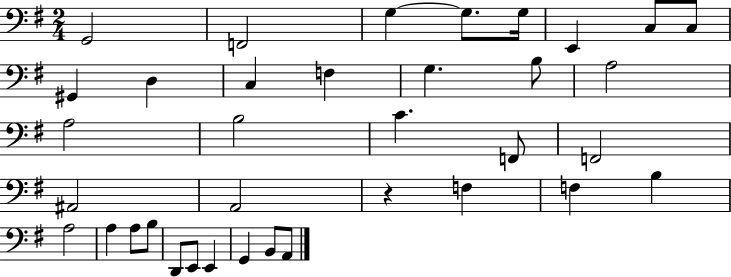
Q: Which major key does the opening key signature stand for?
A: G major